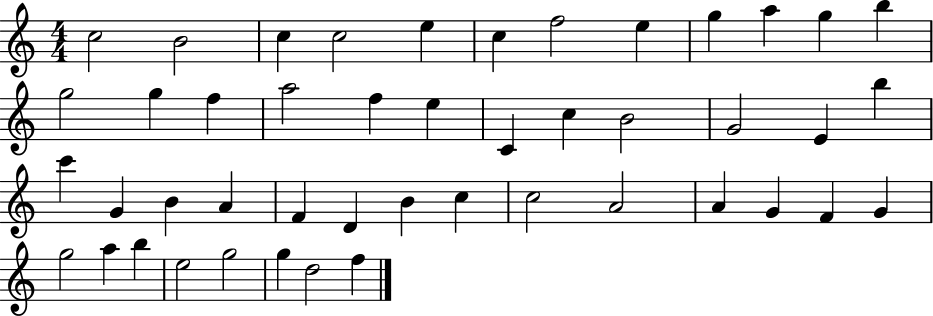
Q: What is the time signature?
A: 4/4